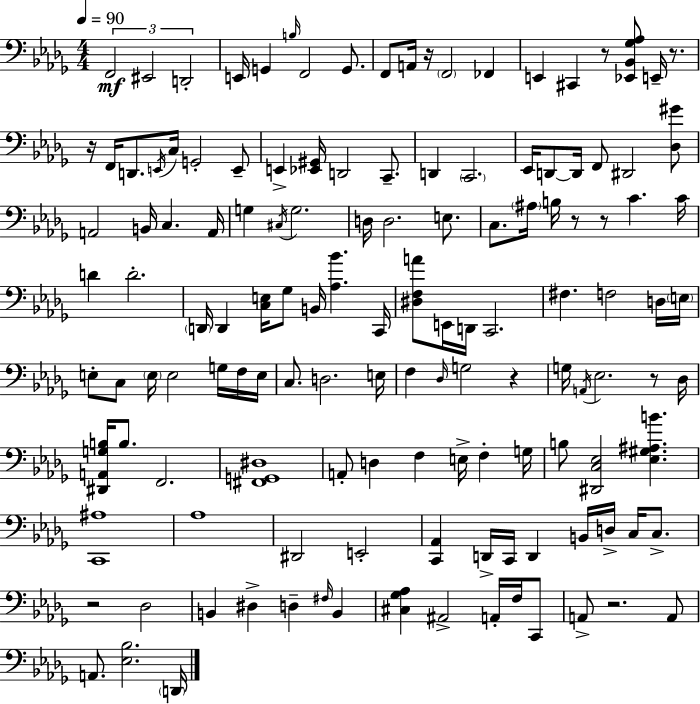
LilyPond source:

{
  \clef bass
  \numericTimeSignature
  \time 4/4
  \key bes \minor
  \tempo 4 = 90
  \tuplet 3/2 { f,2\mf eis,2 d,2-. } | e,16 g,4 \grace { b16 } f,2 g,8. | f,8 a,16 r16 \parenthesize f,2 fes,4 | e,4 cis,4 r8 <ees, bes, ges aes>8 e,16-- r8. | \break r16 f,16 d,8. \acciaccatura { e,16 } c16 g,2-. e,8-- | e,4-> <ees, gis,>16 d,2 c,8.-- | d,4 \parenthesize c,2. | ees,16 d,8~ d,16 f,8 dis,2 <des gis'>8 | \break a,2 b,16 c4. a,16 | g4 \acciaccatura { cis16 } g2. | d16 d2. e8. | c8. \parenthesize ais16 b16 r8 r8 c'4. c'16 | \break d'4 d'2.-. | \parenthesize d,16 d,4 <c e>16 ges8 b,16 <aes bes'>4. c,16 | <dis f a'>8 e,16 d,16 c,2. | fis4. f2 d16 \parenthesize e16 | \break e8-. c8 \parenthesize e16 e2 g16 f16 e16 | c8. d2. e16 | f4 \grace { des16 } g2 r4 | g16 \acciaccatura { a,16 } ees2. r8 des16 | \break <dis, a, g b>16 b8. f,2. | <fis, g, dis>1 | a,8-. d4 f4 e16-> f4-. g16 | b8 <dis, c ees>2 <ees gis ais b'>4. | \break <c, ais>1 | aes1 | dis,2 e,2-. | <c, aes,>4 d,16-> c,16 d,4 b,16 d16-> c16 c8.-> | \break r2 des2 | b,4 dis4-> d4-- \grace { fis16 } b,4 | <cis ges aes>4 ais,2-> a,16-. f16 c,8 | a,8-> r2. a,8 | \break a,8. <ees bes>2. \parenthesize d,16 | \bar "|."
}